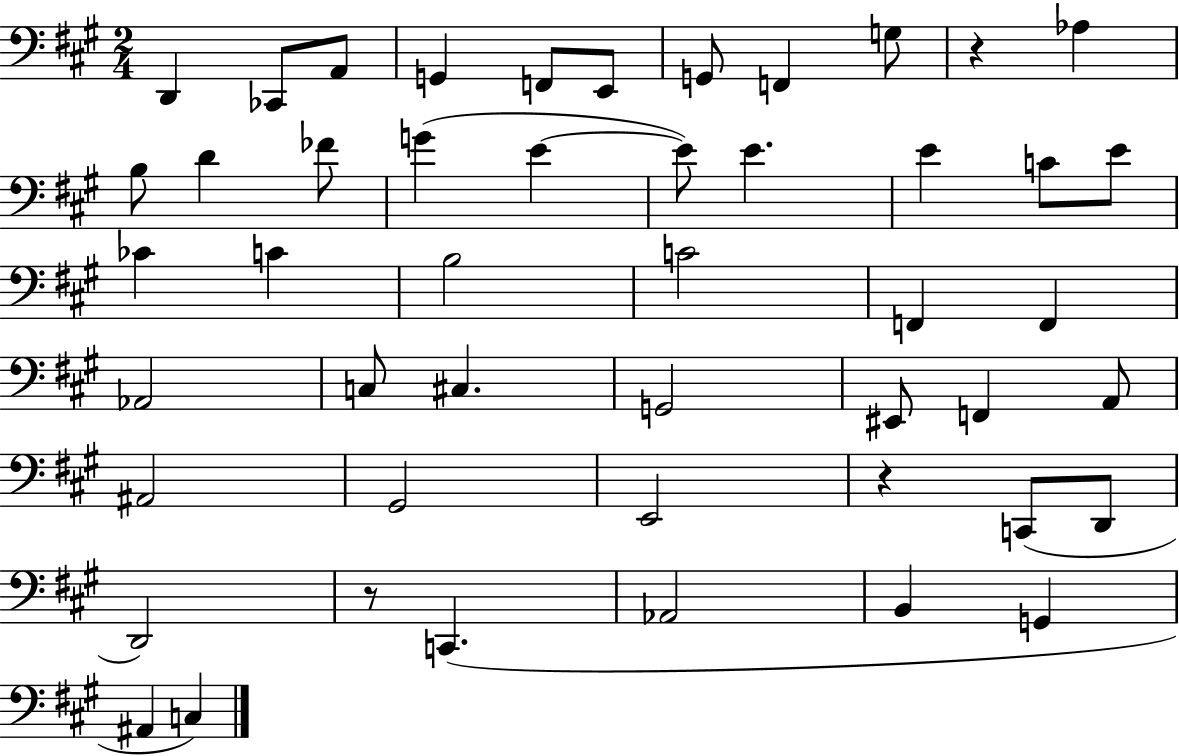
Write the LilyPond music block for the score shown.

{
  \clef bass
  \numericTimeSignature
  \time 2/4
  \key a \major
  d,4 ces,8 a,8 | g,4 f,8 e,8 | g,8 f,4 g8 | r4 aes4 | \break b8 d'4 fes'8 | g'4( e'4~ | e'8) e'4. | e'4 c'8 e'8 | \break ces'4 c'4 | b2 | c'2 | f,4 f,4 | \break aes,2 | c8 cis4. | g,2 | eis,8 f,4 a,8 | \break ais,2 | gis,2 | e,2 | r4 c,8( d,8 | \break d,2) | r8 c,4.( | aes,2 | b,4 g,4 | \break ais,4 c4) | \bar "|."
}